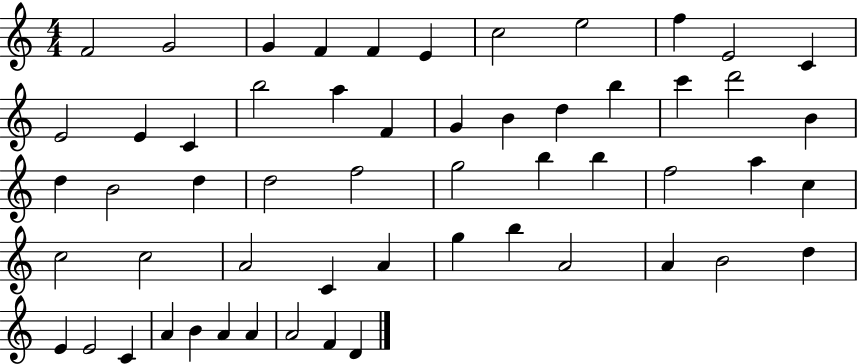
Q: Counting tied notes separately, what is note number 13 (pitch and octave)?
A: E4